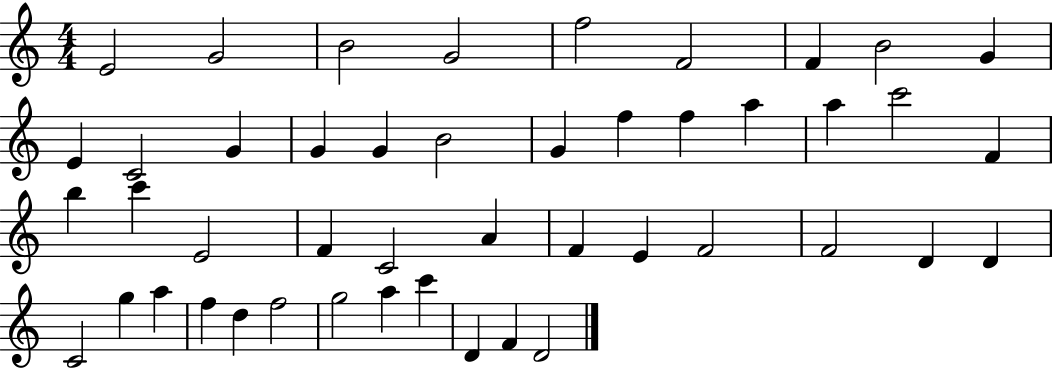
X:1
T:
M:4/4
L:1/8
K:C
E4 G4 | B4 G4 | f4 F4 | F2 B4 G2 |
E2 C4 G2 | G2 G2 B4 | G2 f2 f2 a2 | a2 c'4 F2 |
b2 c'2 E4 | F2 C4 A2 | F2 E2 F4 | F4 D2 D2 |
C4 g2 a2 | f2 d2 f4 | g4 a2 c'2 | D2 F2 D4 |]